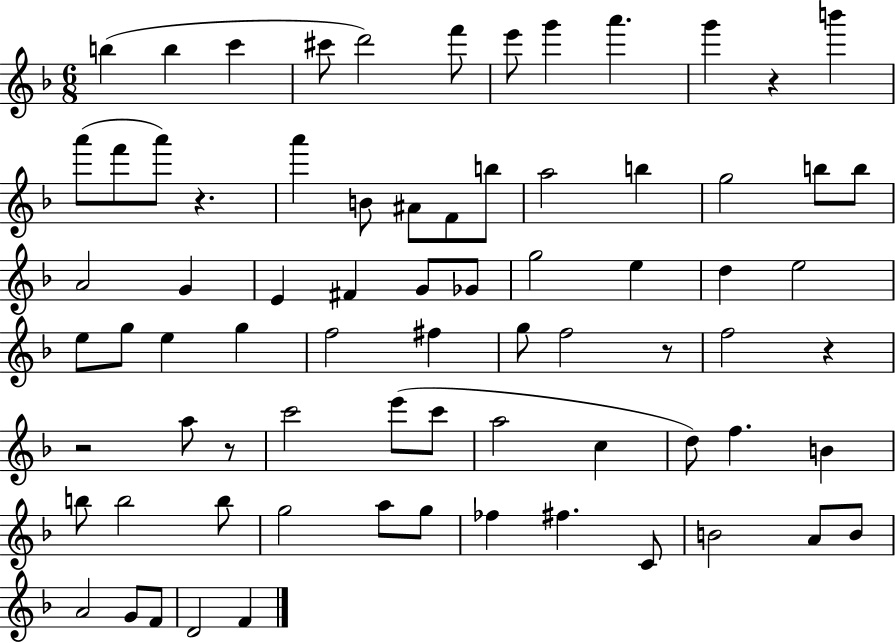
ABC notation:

X:1
T:
M:6/8
L:1/8
K:F
(=b2 =b2 c'2 | ^c' d'4) f' | e' g'2 a'3 | g'2 z2 =b'2 |
(a' f' a') z3 | a'2 =B ^A F =b | a4 =b2 | g4 =b =b |
A4 G2 | E2 ^F2 G _G | g4 e2 | d2 e4 |
e g e2 g2 | f4 ^f2 | g f4 z | f4 z2 |
z4 a z | c'4 (e' c' | a4 c2 | d) f3 =B2 |
=b =b4 =b | g4 a g | _f2 ^f3 C | =B4 A =B |
A4 G F | D4 F2 |]